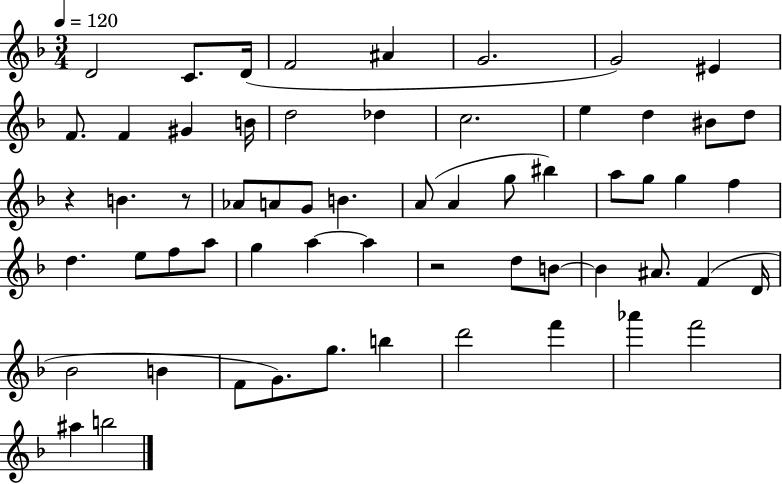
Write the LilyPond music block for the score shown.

{
  \clef treble
  \numericTimeSignature
  \time 3/4
  \key f \major
  \tempo 4 = 120
  d'2 c'8. d'16( | f'2 ais'4 | g'2. | g'2) eis'4 | \break f'8. f'4 gis'4 b'16 | d''2 des''4 | c''2. | e''4 d''4 bis'8 d''8 | \break r4 b'4. r8 | aes'8 a'8 g'8 b'4. | a'8( a'4 g''8 bis''4) | a''8 g''8 g''4 f''4 | \break d''4. e''8 f''8 a''8 | g''4 a''4~ a''4 | r2 d''8 b'8~ | b'4 ais'8. f'4( d'16 | \break bes'2 b'4 | f'8 g'8.) g''8. b''4 | d'''2 f'''4 | aes'''4 f'''2 | \break ais''4 b''2 | \bar "|."
}